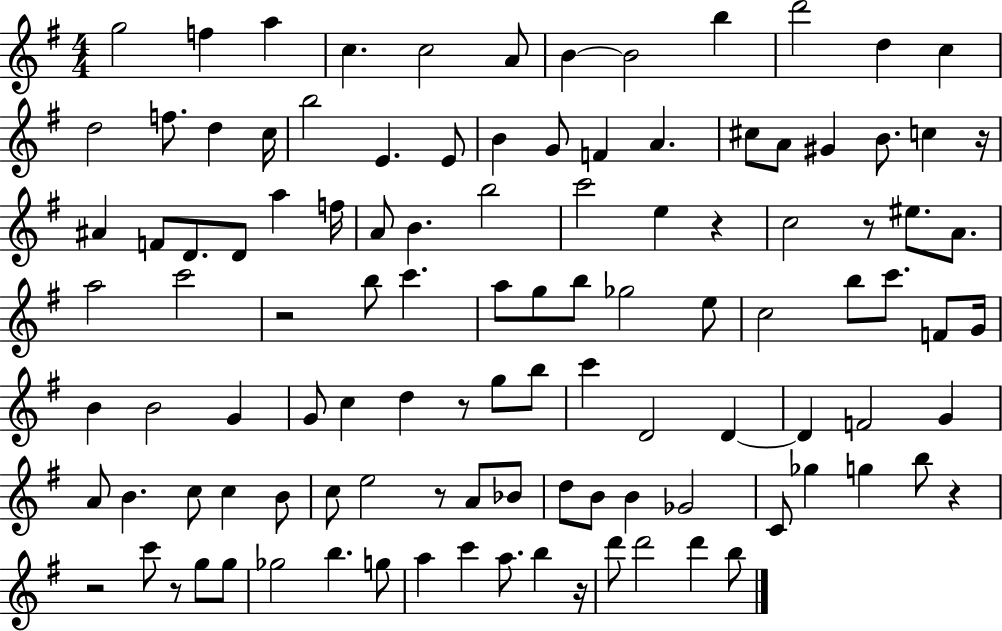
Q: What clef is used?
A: treble